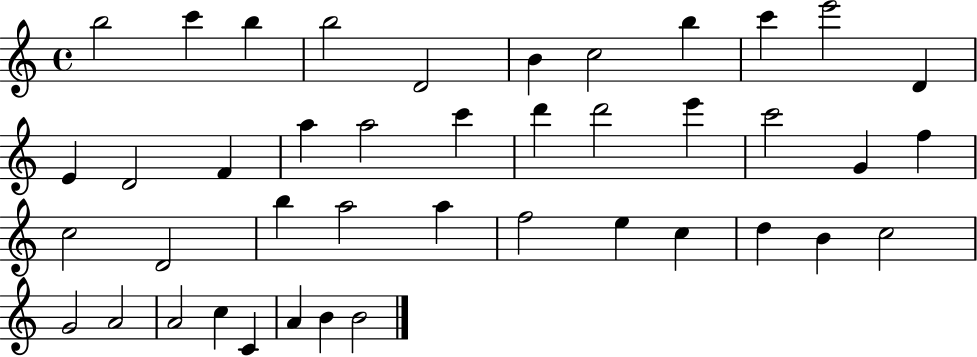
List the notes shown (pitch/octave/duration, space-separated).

B5/h C6/q B5/q B5/h D4/h B4/q C5/h B5/q C6/q E6/h D4/q E4/q D4/h F4/q A5/q A5/h C6/q D6/q D6/h E6/q C6/h G4/q F5/q C5/h D4/h B5/q A5/h A5/q F5/h E5/q C5/q D5/q B4/q C5/h G4/h A4/h A4/h C5/q C4/q A4/q B4/q B4/h